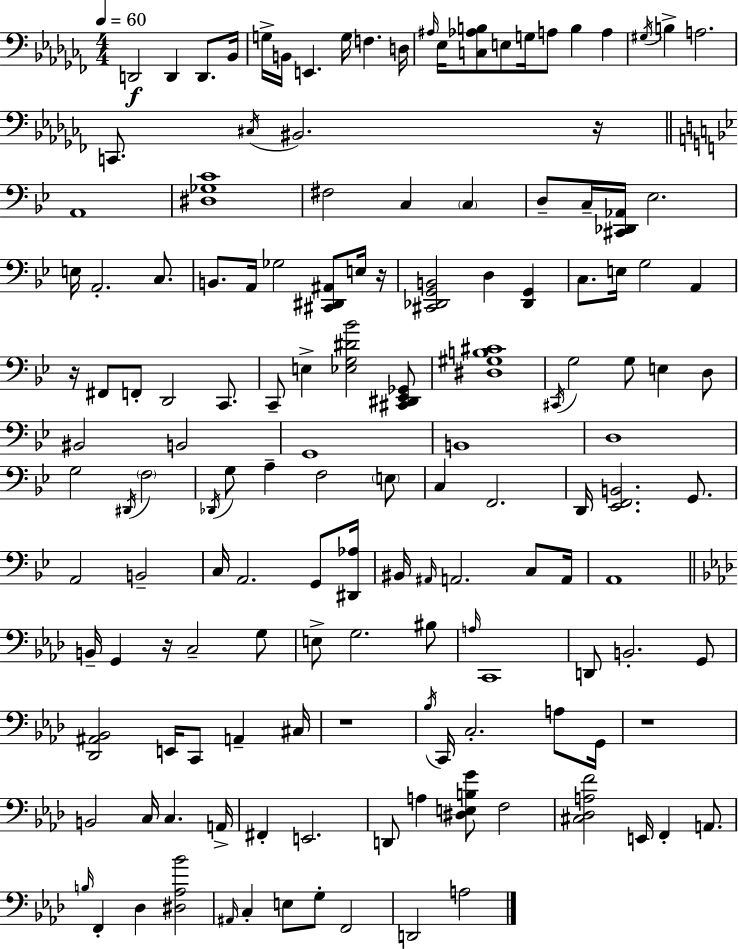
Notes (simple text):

D2/h D2/q D2/e. Bb2/s G3/s B2/s E2/q. G3/s F3/q. D3/s {A#3/s} Eb3/s [C3,Ab3,B3]/e E3/e G3/s A3/e B3/q A3/q {G#3/s} B3/q A3/h. C2/e. {C#3/s} B#2/h. R/s A2/w [D#3,Gb3,C4]/w F#3/h C3/q C3/q D3/e C3/s [C#2,Db2,Ab2]/s Eb3/h. E3/s A2/h. C3/e. B2/e. A2/s Gb3/h [C#2,D#2,A#2]/e E3/s R/s [C#2,Db2,G2,B2]/h D3/q [Db2,G2]/q C3/e. E3/s G3/h A2/q R/s F#2/e F2/e D2/h C2/e. C2/e E3/q [Eb3,G3,D#4,Bb4]/h [C#2,D#2,Eb2,Gb2]/e [D#3,G#3,B3,C#4]/w {C#2/s} G3/h G3/e E3/q D3/e B#2/h B2/h G2/w B2/w D3/w G3/h {D#2/s} F3/h {Db2/s} G3/e A3/q F3/h E3/e C3/q F2/h. D2/s [Eb2,F2,B2]/h. G2/e. A2/h B2/h C3/s A2/h. G2/e [D#2,Ab3]/s B#2/s {A#2/s} A2/h. C3/e A2/s A2/w B2/s G2/q R/s C3/h G3/e E3/e G3/h. B#3/e {A3/s} C2/w D2/e B2/h. G2/e [Db2,A#2,Bb2]/h E2/s C2/e A2/q C#3/s R/w {Bb3/s} C2/s C3/h. A3/e G2/s R/w B2/h C3/s C3/q. A2/s F#2/q E2/h. D2/e A3/q [D#3,E3,B3,G4]/e F3/h [C#3,Db3,A3,F4]/h E2/s F2/q A2/e. {B3/s} F2/q Db3/q [D#3,Ab3,Bb4]/h {A#2/s} C3/q E3/e G3/e F2/h D2/h A3/h